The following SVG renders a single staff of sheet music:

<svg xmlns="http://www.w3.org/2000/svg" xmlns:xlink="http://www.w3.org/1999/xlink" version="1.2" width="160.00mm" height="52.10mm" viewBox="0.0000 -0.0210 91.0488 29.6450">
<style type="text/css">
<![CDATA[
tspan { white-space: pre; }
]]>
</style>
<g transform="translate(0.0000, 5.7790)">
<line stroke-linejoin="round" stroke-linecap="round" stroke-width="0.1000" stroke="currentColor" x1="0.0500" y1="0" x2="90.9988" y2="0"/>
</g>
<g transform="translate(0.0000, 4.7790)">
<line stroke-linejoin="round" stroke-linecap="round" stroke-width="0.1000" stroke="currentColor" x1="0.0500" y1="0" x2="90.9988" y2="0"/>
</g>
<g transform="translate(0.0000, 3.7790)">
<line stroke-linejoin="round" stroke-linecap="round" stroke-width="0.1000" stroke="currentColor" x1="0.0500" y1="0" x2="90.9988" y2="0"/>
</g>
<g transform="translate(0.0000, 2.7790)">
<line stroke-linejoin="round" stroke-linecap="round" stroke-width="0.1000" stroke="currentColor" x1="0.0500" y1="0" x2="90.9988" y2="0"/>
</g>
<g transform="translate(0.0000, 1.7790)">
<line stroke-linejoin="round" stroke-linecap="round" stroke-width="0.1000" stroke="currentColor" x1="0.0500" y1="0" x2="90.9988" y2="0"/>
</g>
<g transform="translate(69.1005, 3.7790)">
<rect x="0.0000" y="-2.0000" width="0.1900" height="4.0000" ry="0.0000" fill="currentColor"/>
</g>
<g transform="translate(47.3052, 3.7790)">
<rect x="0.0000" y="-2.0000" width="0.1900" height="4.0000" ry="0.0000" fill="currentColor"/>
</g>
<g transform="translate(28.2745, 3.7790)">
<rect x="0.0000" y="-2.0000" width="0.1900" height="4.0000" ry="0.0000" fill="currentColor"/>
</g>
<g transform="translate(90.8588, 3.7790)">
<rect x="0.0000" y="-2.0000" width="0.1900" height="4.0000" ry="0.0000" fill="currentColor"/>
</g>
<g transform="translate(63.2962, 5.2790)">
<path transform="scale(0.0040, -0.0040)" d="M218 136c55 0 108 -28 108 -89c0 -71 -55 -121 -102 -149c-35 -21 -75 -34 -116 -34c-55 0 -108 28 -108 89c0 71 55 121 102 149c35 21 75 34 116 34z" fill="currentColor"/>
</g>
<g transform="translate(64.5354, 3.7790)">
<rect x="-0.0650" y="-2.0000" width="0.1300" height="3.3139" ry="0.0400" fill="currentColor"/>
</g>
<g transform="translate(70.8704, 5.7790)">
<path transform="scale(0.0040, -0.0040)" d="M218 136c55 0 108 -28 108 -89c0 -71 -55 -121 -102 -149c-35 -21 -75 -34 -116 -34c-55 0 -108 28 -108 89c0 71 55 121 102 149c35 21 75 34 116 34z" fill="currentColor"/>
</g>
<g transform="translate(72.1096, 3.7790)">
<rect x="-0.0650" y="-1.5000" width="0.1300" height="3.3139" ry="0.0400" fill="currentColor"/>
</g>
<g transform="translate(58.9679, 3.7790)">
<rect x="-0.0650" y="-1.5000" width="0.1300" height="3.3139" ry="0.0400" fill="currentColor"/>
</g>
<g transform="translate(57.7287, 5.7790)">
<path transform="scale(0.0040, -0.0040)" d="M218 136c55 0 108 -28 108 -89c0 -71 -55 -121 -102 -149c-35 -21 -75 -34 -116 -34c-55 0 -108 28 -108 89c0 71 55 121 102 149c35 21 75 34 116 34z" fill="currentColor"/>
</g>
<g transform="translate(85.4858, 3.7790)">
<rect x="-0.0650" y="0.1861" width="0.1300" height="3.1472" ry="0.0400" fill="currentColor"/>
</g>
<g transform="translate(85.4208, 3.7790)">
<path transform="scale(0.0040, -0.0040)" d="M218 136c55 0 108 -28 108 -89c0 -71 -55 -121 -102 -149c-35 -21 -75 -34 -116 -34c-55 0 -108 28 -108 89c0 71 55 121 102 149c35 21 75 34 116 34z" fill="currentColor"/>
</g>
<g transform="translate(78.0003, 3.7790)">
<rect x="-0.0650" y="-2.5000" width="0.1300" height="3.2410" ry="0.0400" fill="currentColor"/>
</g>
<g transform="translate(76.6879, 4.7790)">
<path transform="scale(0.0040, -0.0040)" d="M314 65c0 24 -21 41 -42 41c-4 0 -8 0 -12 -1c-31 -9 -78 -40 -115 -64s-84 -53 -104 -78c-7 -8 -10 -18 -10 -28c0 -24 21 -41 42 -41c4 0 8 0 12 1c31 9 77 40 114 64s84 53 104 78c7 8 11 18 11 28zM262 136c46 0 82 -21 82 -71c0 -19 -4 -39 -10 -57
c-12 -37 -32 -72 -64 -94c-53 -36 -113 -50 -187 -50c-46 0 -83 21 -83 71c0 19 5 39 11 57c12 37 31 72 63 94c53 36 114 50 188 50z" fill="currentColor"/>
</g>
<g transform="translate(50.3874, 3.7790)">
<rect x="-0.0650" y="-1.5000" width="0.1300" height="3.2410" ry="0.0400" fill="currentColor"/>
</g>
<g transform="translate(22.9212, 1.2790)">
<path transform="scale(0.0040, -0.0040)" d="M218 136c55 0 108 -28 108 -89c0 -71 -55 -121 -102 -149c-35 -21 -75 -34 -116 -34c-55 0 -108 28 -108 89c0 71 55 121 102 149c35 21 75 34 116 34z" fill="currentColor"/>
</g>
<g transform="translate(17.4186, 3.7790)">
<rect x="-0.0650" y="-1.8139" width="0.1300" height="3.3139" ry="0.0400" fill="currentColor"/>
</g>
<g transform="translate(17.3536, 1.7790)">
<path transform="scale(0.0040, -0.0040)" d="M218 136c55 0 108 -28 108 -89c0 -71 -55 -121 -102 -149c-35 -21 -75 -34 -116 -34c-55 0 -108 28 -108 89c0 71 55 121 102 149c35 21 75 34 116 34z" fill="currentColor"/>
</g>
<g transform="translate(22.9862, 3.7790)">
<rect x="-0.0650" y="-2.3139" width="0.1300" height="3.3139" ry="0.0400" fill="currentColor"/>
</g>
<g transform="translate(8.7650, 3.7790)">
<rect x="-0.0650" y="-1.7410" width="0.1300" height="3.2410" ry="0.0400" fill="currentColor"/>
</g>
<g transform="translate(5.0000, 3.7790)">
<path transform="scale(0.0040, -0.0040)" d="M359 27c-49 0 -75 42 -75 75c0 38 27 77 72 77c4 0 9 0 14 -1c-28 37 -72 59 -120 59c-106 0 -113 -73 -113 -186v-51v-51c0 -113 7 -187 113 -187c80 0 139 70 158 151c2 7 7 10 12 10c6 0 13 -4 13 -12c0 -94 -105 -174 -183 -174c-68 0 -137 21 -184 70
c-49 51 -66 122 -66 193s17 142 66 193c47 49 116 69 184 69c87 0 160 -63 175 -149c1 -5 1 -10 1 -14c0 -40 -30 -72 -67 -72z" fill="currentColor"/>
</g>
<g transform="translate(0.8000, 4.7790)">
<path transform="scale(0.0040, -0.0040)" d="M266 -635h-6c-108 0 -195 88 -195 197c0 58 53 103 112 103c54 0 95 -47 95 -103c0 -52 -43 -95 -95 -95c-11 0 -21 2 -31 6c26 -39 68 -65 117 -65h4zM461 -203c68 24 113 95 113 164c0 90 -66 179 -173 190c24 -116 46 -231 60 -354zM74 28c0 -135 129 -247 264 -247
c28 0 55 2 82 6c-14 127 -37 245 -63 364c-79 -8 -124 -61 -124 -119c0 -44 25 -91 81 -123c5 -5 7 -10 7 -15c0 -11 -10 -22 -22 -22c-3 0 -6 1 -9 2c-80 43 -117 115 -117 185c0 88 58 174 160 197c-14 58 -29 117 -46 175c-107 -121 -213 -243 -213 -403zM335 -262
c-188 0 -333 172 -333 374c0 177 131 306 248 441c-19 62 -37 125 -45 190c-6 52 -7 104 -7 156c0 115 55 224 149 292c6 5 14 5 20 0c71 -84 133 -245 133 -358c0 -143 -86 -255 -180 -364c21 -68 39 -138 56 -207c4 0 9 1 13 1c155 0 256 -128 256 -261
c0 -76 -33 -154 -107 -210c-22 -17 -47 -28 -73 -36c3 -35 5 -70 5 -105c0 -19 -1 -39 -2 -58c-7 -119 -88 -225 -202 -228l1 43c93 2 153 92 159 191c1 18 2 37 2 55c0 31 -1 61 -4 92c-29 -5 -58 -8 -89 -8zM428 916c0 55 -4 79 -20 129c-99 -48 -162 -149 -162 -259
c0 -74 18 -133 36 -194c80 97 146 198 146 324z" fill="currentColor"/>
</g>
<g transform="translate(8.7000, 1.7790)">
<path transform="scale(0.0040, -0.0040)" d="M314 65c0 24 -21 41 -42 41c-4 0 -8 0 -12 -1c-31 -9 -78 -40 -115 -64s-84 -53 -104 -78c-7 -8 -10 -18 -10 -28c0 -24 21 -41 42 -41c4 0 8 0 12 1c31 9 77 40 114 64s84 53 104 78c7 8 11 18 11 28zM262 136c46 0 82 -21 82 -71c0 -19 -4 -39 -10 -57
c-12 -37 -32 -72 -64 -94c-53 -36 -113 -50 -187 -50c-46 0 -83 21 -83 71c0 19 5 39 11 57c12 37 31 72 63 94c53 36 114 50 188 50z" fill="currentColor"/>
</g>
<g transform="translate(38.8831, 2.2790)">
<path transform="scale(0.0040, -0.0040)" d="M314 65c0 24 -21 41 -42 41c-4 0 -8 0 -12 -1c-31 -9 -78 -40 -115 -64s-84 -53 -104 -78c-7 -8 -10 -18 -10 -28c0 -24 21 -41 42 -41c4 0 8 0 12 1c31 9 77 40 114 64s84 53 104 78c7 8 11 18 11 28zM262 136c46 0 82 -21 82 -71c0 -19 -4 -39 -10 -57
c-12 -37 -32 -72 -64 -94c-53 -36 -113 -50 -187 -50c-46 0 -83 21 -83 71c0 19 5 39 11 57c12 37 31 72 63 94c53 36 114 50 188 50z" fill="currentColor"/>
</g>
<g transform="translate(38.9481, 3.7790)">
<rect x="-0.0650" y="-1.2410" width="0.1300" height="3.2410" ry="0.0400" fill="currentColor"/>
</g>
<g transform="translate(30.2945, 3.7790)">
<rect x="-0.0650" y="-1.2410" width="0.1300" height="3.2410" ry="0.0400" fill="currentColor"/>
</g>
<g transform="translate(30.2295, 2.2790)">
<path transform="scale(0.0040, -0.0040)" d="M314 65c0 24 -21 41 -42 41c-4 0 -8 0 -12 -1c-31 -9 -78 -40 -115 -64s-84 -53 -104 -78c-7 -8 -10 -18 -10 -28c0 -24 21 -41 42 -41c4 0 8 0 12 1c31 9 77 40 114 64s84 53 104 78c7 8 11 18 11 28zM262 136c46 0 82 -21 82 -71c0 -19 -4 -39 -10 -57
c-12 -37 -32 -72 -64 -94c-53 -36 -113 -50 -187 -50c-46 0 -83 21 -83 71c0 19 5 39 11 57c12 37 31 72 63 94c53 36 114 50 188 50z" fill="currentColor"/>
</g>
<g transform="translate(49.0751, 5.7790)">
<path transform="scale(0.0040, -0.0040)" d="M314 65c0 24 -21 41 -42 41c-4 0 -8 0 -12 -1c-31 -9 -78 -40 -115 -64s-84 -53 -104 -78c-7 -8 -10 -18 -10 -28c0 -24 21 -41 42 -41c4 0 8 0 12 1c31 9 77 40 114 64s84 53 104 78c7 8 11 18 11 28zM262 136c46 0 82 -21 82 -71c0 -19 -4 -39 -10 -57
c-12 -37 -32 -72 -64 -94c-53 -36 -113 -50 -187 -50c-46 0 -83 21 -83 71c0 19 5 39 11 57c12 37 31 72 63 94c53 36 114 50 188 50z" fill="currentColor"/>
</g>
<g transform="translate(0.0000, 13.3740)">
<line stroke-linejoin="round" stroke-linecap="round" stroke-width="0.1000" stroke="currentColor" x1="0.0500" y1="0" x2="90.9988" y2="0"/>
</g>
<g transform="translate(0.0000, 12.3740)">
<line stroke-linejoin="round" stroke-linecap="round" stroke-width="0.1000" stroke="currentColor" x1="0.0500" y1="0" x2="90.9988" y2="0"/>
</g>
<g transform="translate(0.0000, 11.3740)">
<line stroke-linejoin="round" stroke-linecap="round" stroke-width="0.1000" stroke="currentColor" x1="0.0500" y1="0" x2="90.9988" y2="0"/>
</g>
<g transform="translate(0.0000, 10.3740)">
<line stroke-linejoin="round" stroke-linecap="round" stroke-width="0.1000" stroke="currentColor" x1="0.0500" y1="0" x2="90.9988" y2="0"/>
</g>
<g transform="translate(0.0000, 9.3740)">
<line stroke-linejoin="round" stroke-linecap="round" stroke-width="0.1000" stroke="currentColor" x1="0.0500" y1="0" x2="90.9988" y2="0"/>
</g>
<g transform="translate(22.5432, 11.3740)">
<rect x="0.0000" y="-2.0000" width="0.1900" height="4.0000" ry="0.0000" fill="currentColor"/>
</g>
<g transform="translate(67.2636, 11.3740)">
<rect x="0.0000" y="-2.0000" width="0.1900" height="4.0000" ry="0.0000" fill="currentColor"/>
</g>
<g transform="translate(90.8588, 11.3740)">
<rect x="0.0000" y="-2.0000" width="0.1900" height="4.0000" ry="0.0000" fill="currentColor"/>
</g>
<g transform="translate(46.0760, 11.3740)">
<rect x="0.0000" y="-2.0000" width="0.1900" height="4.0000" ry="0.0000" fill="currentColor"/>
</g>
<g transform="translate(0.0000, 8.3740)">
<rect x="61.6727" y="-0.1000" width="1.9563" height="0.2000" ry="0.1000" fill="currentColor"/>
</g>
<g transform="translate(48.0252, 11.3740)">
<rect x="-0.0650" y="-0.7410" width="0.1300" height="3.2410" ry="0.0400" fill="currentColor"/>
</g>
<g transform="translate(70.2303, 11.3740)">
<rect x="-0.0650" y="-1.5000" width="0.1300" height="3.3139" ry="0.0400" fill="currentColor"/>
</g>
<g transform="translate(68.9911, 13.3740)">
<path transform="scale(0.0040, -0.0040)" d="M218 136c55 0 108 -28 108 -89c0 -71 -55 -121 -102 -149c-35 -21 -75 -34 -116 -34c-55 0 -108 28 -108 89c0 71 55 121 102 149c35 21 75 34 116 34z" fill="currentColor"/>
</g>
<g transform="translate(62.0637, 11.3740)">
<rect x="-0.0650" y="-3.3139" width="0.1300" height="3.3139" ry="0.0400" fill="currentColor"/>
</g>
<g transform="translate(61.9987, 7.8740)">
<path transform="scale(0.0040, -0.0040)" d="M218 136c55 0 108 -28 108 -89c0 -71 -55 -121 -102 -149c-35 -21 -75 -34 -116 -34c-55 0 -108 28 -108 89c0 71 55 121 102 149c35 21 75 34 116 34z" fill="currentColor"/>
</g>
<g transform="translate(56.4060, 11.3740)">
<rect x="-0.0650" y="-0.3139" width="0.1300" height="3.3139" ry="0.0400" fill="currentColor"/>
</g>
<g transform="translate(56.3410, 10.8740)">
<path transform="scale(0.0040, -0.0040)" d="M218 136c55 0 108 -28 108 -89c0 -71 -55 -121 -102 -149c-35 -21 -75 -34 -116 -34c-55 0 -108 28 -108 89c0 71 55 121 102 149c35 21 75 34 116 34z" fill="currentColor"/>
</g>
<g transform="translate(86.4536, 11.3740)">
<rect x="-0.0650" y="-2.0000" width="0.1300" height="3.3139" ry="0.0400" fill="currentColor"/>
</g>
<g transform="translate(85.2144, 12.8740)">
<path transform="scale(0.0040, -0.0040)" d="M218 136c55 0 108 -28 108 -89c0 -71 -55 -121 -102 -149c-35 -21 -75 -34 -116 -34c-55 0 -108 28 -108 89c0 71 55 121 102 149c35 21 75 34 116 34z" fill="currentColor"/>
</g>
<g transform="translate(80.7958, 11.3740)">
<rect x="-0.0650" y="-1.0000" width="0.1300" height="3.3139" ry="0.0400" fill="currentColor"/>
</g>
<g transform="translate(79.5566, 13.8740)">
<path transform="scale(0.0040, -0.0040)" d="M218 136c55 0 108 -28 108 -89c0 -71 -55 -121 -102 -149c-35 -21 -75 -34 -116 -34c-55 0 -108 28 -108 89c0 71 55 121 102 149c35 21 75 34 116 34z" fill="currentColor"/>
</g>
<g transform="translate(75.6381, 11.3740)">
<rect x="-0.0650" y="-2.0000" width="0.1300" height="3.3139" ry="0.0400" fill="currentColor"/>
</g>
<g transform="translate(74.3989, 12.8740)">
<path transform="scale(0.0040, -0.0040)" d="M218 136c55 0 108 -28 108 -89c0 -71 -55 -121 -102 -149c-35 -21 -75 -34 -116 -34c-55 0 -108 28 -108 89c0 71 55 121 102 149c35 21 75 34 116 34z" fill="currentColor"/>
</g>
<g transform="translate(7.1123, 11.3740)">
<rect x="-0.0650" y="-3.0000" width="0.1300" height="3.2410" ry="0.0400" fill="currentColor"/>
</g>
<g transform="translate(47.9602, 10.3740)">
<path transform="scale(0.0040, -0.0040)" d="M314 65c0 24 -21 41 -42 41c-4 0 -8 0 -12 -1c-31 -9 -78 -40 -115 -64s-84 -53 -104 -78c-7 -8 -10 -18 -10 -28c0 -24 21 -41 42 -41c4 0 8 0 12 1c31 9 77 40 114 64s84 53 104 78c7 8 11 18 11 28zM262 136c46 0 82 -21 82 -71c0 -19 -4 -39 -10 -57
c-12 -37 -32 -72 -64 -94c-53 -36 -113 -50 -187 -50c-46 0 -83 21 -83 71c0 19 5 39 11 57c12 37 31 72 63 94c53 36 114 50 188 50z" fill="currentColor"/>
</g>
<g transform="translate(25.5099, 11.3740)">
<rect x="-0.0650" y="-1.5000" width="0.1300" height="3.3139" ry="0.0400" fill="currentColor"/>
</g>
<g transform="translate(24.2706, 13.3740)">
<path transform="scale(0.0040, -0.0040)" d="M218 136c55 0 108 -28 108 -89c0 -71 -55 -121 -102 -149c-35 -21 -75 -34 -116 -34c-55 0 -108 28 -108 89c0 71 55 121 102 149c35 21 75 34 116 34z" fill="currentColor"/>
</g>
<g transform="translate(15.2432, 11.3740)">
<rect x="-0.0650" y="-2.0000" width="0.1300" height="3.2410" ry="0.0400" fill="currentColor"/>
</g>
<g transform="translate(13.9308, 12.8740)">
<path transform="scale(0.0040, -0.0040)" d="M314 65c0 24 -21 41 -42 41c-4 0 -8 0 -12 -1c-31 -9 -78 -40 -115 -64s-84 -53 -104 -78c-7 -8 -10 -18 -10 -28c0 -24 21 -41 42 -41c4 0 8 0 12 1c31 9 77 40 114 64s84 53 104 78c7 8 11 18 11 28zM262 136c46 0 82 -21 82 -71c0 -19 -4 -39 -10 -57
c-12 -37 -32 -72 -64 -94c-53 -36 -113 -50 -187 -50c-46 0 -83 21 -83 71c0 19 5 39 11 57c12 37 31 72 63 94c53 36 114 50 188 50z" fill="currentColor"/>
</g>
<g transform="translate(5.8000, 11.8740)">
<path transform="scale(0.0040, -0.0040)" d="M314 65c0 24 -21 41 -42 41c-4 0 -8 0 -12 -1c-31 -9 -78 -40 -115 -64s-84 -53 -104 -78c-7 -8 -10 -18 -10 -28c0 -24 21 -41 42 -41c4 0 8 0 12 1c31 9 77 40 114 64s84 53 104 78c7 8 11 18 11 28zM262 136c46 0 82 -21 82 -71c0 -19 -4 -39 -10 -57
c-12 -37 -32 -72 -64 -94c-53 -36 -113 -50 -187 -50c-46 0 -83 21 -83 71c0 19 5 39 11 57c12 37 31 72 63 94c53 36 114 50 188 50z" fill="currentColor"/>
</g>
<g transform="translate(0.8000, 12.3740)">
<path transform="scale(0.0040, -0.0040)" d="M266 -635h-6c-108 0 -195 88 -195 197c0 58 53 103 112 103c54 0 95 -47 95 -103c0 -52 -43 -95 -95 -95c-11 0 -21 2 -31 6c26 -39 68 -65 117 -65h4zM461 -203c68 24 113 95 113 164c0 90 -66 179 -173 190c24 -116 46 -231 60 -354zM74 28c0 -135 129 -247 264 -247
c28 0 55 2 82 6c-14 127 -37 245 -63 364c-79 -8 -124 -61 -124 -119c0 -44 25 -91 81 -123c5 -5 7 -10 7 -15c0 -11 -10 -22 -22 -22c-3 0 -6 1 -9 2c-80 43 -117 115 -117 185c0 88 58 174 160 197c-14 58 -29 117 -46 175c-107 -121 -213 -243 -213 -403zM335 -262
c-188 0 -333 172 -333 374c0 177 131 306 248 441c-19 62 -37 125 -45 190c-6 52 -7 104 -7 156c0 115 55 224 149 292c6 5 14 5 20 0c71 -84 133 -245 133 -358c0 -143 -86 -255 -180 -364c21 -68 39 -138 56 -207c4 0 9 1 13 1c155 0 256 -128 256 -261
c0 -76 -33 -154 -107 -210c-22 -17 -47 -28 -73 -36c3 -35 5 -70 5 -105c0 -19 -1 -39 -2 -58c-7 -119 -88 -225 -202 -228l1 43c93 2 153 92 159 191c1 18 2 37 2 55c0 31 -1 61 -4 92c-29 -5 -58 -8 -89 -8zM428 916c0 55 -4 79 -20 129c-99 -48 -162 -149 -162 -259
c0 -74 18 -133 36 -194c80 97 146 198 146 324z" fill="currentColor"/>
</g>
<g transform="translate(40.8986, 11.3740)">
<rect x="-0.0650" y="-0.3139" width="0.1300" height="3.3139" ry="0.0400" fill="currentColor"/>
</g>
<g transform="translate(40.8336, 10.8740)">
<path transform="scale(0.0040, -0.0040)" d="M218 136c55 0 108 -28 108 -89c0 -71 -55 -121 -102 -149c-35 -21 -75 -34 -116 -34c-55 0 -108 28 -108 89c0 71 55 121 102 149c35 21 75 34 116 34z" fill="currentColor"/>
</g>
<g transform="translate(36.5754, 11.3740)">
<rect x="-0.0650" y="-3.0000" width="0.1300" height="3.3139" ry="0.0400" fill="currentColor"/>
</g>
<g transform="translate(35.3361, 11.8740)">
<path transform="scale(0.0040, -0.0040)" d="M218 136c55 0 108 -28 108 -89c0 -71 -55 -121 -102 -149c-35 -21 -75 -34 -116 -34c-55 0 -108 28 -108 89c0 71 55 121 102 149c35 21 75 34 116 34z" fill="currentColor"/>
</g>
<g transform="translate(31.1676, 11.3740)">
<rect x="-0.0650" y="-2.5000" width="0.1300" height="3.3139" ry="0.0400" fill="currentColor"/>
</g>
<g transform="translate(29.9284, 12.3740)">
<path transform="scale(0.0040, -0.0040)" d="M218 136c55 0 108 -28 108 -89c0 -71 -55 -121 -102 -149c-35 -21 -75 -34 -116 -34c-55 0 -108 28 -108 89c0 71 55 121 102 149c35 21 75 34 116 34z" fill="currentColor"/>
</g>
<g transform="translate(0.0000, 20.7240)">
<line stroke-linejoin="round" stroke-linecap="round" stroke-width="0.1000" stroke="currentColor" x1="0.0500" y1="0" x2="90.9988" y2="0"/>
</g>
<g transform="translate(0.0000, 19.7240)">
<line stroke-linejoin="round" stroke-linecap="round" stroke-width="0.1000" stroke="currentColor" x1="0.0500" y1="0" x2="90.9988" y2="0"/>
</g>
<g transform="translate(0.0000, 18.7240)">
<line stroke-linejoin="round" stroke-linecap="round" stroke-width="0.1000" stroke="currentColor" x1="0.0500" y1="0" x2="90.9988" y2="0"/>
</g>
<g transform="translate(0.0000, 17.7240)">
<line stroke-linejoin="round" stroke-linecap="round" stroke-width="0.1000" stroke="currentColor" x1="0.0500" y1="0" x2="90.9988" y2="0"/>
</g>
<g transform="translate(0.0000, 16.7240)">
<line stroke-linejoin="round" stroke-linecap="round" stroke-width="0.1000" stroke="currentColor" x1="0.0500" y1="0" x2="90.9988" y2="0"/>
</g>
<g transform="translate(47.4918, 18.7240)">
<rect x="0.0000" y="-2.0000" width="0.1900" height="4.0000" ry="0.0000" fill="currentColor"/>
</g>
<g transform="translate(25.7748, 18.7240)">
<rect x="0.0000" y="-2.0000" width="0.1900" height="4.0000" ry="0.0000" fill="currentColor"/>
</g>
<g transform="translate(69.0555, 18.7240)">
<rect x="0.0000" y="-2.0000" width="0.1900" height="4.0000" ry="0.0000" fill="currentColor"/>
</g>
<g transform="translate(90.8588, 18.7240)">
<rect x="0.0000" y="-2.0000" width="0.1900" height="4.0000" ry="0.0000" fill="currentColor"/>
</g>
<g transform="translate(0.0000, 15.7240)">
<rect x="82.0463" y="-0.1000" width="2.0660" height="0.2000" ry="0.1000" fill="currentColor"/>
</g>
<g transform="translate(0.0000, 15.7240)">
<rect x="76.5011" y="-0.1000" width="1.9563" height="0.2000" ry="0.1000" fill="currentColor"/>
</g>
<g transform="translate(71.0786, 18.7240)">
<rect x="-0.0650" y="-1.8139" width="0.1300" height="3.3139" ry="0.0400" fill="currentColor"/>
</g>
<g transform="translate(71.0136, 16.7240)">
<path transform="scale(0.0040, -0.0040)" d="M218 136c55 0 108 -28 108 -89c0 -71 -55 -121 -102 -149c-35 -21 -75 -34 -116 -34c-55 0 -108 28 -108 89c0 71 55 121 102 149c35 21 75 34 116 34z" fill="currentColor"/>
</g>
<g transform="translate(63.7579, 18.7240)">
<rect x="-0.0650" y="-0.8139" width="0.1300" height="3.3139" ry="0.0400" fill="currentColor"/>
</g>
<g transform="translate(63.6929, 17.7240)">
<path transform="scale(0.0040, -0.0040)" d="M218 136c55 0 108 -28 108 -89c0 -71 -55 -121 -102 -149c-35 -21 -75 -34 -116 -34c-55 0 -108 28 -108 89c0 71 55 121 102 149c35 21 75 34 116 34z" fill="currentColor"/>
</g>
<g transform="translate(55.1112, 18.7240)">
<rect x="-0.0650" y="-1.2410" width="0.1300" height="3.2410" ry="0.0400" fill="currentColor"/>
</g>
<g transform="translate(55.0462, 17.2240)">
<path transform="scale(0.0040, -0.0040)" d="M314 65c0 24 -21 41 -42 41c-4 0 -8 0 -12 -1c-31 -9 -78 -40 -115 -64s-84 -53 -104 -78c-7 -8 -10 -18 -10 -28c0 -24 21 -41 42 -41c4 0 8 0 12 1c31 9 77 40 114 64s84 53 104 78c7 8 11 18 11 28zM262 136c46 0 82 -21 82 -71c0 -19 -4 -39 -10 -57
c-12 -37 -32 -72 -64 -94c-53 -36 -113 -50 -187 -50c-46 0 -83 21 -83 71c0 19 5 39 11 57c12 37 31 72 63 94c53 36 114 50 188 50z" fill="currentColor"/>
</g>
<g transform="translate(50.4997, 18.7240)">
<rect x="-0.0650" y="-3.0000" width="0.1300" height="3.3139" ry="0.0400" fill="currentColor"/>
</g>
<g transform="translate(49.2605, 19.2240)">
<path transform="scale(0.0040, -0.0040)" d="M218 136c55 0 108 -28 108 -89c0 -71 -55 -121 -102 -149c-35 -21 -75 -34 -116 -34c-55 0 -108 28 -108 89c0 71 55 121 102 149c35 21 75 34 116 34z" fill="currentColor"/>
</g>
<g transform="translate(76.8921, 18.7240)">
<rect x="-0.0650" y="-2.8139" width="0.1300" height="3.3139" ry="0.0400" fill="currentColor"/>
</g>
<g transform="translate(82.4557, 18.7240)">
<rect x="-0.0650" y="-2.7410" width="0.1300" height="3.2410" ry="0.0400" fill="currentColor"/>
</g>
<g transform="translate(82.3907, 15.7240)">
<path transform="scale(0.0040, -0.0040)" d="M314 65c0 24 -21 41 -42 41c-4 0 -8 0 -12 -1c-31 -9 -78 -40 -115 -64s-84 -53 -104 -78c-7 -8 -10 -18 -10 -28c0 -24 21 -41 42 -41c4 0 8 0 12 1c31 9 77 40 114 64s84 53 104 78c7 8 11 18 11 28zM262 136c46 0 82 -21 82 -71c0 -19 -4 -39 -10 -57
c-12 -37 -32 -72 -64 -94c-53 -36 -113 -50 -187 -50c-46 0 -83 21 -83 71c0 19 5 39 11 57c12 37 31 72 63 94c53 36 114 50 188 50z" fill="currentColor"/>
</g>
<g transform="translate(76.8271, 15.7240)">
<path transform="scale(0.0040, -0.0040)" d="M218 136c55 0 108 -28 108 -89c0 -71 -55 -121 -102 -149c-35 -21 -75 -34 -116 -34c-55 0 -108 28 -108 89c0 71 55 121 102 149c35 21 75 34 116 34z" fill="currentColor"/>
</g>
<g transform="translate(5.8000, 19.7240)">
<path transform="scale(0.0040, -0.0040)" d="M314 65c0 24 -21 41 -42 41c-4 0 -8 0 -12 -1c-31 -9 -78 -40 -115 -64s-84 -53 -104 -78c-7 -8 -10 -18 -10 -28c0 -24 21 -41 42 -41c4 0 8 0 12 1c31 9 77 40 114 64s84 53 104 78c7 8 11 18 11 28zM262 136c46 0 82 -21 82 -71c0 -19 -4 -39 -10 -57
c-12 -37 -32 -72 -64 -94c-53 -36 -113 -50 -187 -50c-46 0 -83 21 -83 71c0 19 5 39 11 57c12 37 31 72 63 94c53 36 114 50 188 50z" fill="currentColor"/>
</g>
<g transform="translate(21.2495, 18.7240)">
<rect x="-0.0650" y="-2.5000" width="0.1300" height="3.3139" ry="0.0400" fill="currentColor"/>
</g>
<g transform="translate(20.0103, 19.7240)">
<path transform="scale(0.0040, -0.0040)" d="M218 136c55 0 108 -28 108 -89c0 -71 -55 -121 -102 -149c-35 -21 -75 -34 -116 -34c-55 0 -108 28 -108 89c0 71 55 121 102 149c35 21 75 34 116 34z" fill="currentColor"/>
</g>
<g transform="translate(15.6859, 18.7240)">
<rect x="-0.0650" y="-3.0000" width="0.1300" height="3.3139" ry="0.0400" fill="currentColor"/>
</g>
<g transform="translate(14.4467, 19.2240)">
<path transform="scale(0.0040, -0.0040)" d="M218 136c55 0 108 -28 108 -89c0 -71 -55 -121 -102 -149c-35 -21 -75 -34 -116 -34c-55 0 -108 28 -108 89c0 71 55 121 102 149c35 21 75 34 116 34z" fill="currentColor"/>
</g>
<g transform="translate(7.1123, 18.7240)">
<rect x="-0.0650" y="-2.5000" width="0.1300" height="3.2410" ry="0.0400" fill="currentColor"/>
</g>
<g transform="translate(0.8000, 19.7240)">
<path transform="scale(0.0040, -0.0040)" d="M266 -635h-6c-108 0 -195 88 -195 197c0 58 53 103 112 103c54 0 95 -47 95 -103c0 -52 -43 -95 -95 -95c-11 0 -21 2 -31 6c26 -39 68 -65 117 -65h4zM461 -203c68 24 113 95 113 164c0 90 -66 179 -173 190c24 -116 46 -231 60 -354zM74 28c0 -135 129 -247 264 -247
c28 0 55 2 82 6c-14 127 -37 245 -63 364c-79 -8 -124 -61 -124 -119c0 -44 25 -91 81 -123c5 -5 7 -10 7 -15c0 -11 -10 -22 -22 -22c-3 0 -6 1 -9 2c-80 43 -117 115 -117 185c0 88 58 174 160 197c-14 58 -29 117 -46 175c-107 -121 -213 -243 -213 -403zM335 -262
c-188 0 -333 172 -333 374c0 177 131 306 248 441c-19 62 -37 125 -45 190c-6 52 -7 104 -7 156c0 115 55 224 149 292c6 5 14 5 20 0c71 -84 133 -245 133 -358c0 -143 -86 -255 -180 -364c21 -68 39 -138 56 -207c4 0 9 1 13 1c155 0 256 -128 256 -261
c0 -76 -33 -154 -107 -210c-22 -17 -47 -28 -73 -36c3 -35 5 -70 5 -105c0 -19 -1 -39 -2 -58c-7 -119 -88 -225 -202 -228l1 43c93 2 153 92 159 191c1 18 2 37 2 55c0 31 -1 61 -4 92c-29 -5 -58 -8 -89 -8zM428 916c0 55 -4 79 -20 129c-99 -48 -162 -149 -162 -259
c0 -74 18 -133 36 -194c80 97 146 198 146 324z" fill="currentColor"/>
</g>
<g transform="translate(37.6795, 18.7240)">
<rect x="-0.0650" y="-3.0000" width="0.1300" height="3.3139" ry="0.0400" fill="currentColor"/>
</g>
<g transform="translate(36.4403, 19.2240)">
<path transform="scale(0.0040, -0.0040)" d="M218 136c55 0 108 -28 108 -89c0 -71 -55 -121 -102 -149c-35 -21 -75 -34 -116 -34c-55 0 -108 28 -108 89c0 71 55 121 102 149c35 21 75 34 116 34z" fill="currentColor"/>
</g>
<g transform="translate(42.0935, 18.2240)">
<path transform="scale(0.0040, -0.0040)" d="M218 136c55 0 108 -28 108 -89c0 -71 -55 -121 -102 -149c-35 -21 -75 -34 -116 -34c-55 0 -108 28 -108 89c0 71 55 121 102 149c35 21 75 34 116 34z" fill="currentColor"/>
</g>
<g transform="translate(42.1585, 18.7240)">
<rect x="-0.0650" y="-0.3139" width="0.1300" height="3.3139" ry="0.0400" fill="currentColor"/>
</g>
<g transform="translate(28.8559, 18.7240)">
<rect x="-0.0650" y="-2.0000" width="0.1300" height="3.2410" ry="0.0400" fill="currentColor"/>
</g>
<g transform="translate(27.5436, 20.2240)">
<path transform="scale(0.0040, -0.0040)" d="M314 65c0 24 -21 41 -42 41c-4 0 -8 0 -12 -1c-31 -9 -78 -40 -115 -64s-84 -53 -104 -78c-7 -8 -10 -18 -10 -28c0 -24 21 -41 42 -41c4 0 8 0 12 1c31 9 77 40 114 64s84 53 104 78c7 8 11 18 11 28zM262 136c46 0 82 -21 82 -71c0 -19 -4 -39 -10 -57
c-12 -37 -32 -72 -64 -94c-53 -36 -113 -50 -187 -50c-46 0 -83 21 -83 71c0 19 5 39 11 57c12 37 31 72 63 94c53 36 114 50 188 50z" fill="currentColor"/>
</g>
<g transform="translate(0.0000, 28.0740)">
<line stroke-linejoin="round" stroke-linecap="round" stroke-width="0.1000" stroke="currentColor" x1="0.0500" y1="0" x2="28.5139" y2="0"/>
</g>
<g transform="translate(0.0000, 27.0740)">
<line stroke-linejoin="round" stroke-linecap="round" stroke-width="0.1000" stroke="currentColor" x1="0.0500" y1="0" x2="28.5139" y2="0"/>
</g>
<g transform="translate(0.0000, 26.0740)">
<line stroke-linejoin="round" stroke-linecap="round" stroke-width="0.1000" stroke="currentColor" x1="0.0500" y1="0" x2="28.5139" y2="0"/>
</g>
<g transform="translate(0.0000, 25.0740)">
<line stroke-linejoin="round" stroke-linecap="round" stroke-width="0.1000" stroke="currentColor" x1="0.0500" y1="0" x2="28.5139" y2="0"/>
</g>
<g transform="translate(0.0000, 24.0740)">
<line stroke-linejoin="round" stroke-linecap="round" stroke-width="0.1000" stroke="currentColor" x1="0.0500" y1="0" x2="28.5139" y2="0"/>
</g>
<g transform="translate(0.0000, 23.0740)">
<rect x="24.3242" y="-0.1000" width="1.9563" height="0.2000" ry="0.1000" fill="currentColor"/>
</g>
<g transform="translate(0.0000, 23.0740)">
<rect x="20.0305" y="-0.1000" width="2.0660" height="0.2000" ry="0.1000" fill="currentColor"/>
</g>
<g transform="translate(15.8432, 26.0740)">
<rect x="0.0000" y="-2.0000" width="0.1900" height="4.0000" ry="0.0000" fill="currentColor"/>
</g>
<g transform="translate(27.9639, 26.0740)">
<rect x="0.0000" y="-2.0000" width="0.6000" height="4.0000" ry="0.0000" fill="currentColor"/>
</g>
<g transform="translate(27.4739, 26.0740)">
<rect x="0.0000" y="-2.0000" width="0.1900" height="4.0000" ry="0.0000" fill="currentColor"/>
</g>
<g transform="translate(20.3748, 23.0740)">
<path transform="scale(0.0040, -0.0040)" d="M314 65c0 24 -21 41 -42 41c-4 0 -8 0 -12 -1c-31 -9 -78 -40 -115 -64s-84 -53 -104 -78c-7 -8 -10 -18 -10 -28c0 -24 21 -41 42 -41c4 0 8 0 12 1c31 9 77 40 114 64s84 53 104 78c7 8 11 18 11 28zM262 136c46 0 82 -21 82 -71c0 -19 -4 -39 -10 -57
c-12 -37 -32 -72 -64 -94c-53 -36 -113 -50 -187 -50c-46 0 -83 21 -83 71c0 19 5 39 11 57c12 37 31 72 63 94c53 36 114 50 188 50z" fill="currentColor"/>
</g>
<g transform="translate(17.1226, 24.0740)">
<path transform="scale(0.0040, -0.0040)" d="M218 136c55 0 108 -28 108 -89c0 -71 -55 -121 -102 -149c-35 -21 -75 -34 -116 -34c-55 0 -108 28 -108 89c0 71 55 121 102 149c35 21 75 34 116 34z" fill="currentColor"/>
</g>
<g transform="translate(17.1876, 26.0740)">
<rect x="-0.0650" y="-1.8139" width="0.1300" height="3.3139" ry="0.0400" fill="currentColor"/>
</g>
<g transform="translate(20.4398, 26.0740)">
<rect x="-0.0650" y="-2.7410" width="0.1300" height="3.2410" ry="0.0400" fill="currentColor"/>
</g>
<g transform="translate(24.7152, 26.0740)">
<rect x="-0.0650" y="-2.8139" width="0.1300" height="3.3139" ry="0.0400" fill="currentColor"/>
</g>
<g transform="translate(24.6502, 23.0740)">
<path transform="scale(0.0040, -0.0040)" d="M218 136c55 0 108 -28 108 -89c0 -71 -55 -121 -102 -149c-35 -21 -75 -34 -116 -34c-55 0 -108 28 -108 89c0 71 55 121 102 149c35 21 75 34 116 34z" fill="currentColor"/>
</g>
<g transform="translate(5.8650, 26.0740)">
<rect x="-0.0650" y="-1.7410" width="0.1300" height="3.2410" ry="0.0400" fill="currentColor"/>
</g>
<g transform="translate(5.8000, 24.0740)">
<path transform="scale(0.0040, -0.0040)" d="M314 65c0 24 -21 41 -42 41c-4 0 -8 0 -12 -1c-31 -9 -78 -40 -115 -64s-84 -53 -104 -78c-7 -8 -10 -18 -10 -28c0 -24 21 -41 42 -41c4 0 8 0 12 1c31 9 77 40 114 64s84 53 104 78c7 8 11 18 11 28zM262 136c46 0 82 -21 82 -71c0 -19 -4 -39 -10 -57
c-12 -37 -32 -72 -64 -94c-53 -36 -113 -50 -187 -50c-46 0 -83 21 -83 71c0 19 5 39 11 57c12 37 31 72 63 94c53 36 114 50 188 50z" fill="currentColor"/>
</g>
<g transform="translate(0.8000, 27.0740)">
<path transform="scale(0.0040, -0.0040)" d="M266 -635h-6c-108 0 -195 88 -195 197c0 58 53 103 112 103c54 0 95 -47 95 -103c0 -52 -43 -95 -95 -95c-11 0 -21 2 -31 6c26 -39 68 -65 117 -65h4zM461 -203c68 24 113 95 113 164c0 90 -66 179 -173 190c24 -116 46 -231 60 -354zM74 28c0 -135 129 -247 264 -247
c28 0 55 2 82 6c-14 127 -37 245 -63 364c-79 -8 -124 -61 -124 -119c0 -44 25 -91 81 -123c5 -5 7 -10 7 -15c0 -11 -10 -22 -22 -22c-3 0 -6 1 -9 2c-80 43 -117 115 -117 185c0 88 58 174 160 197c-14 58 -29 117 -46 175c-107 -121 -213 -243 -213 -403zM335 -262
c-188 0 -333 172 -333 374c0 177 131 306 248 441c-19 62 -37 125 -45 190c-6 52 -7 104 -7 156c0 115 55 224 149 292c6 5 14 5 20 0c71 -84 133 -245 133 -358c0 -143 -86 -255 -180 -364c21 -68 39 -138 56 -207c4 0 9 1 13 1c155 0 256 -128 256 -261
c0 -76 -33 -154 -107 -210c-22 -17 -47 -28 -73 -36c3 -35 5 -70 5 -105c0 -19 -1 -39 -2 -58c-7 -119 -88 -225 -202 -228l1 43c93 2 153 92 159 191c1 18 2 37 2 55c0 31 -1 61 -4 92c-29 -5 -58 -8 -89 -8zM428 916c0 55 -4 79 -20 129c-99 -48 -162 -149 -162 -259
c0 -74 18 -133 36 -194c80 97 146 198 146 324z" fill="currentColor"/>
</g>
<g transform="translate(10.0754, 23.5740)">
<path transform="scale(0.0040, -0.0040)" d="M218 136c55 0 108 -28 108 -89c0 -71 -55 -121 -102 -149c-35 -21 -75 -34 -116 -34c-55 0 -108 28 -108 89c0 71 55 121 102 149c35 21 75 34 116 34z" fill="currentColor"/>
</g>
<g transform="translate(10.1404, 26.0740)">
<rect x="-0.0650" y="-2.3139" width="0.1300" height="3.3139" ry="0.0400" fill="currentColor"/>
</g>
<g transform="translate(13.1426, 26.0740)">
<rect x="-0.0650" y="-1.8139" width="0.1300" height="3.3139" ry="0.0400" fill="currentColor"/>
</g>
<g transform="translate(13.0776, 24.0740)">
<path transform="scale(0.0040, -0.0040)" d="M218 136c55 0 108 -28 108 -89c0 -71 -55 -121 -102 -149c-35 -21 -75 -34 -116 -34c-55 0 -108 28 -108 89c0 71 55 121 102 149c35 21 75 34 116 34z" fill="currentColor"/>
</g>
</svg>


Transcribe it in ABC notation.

X:1
T:
M:C
L:1/8
K:C
f4 f2 g2 | e4 e4 | E4 E2 F2 | E2 G4 B2 |
A4 F4 | E2 G2 A2 c2 | d4 c2 b2 | E2 F2 D2 F2 |
G4 A2 G2 | F4 A2 c2 | A2 e4 d2 | f2 a2 a4 |
f4 g2 f2 | f2 a4 a2 |]